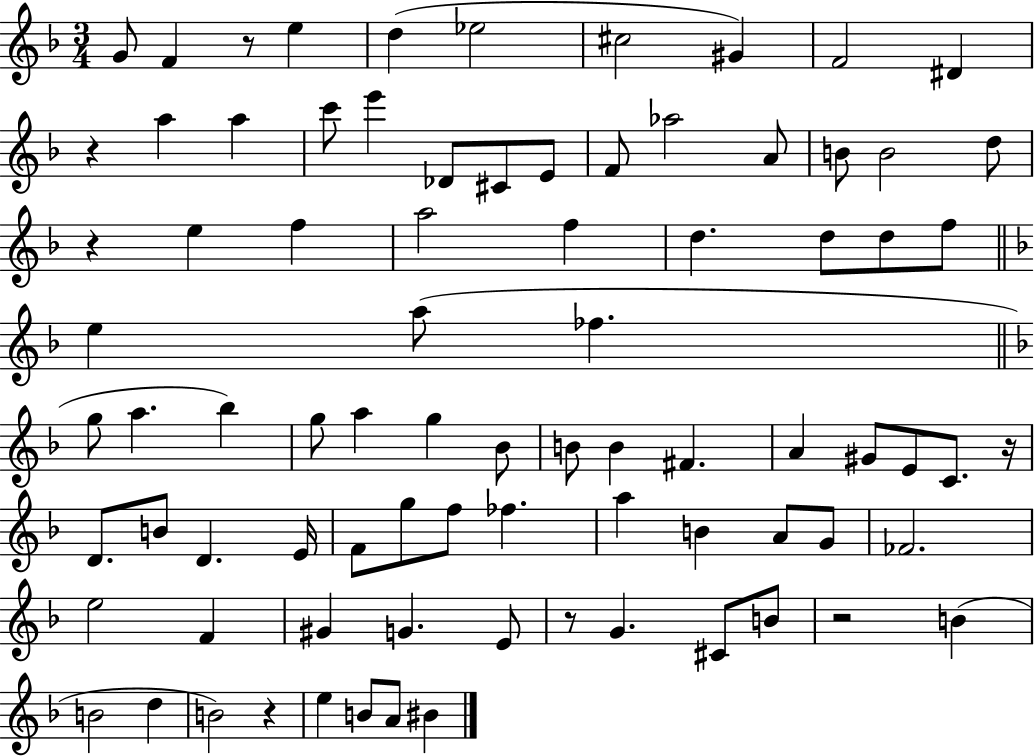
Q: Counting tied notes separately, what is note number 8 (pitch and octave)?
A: F4